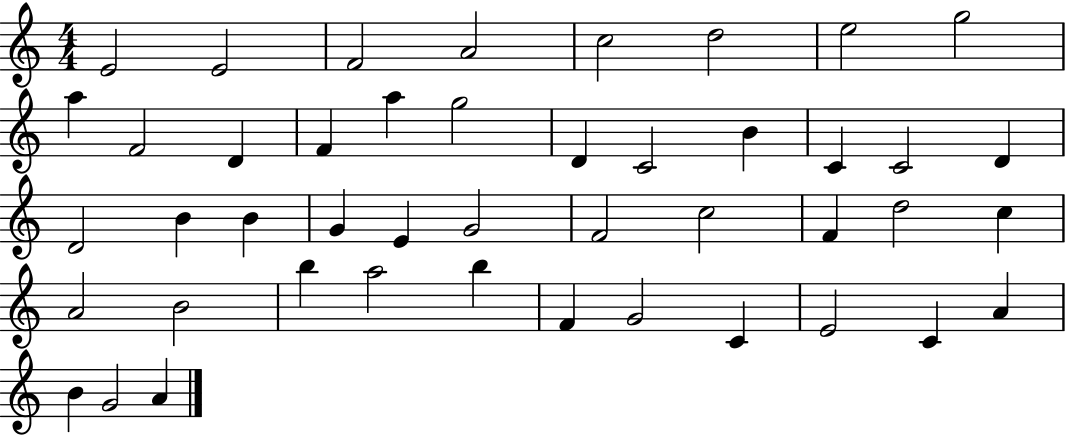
E4/h E4/h F4/h A4/h C5/h D5/h E5/h G5/h A5/q F4/h D4/q F4/q A5/q G5/h D4/q C4/h B4/q C4/q C4/h D4/q D4/h B4/q B4/q G4/q E4/q G4/h F4/h C5/h F4/q D5/h C5/q A4/h B4/h B5/q A5/h B5/q F4/q G4/h C4/q E4/h C4/q A4/q B4/q G4/h A4/q